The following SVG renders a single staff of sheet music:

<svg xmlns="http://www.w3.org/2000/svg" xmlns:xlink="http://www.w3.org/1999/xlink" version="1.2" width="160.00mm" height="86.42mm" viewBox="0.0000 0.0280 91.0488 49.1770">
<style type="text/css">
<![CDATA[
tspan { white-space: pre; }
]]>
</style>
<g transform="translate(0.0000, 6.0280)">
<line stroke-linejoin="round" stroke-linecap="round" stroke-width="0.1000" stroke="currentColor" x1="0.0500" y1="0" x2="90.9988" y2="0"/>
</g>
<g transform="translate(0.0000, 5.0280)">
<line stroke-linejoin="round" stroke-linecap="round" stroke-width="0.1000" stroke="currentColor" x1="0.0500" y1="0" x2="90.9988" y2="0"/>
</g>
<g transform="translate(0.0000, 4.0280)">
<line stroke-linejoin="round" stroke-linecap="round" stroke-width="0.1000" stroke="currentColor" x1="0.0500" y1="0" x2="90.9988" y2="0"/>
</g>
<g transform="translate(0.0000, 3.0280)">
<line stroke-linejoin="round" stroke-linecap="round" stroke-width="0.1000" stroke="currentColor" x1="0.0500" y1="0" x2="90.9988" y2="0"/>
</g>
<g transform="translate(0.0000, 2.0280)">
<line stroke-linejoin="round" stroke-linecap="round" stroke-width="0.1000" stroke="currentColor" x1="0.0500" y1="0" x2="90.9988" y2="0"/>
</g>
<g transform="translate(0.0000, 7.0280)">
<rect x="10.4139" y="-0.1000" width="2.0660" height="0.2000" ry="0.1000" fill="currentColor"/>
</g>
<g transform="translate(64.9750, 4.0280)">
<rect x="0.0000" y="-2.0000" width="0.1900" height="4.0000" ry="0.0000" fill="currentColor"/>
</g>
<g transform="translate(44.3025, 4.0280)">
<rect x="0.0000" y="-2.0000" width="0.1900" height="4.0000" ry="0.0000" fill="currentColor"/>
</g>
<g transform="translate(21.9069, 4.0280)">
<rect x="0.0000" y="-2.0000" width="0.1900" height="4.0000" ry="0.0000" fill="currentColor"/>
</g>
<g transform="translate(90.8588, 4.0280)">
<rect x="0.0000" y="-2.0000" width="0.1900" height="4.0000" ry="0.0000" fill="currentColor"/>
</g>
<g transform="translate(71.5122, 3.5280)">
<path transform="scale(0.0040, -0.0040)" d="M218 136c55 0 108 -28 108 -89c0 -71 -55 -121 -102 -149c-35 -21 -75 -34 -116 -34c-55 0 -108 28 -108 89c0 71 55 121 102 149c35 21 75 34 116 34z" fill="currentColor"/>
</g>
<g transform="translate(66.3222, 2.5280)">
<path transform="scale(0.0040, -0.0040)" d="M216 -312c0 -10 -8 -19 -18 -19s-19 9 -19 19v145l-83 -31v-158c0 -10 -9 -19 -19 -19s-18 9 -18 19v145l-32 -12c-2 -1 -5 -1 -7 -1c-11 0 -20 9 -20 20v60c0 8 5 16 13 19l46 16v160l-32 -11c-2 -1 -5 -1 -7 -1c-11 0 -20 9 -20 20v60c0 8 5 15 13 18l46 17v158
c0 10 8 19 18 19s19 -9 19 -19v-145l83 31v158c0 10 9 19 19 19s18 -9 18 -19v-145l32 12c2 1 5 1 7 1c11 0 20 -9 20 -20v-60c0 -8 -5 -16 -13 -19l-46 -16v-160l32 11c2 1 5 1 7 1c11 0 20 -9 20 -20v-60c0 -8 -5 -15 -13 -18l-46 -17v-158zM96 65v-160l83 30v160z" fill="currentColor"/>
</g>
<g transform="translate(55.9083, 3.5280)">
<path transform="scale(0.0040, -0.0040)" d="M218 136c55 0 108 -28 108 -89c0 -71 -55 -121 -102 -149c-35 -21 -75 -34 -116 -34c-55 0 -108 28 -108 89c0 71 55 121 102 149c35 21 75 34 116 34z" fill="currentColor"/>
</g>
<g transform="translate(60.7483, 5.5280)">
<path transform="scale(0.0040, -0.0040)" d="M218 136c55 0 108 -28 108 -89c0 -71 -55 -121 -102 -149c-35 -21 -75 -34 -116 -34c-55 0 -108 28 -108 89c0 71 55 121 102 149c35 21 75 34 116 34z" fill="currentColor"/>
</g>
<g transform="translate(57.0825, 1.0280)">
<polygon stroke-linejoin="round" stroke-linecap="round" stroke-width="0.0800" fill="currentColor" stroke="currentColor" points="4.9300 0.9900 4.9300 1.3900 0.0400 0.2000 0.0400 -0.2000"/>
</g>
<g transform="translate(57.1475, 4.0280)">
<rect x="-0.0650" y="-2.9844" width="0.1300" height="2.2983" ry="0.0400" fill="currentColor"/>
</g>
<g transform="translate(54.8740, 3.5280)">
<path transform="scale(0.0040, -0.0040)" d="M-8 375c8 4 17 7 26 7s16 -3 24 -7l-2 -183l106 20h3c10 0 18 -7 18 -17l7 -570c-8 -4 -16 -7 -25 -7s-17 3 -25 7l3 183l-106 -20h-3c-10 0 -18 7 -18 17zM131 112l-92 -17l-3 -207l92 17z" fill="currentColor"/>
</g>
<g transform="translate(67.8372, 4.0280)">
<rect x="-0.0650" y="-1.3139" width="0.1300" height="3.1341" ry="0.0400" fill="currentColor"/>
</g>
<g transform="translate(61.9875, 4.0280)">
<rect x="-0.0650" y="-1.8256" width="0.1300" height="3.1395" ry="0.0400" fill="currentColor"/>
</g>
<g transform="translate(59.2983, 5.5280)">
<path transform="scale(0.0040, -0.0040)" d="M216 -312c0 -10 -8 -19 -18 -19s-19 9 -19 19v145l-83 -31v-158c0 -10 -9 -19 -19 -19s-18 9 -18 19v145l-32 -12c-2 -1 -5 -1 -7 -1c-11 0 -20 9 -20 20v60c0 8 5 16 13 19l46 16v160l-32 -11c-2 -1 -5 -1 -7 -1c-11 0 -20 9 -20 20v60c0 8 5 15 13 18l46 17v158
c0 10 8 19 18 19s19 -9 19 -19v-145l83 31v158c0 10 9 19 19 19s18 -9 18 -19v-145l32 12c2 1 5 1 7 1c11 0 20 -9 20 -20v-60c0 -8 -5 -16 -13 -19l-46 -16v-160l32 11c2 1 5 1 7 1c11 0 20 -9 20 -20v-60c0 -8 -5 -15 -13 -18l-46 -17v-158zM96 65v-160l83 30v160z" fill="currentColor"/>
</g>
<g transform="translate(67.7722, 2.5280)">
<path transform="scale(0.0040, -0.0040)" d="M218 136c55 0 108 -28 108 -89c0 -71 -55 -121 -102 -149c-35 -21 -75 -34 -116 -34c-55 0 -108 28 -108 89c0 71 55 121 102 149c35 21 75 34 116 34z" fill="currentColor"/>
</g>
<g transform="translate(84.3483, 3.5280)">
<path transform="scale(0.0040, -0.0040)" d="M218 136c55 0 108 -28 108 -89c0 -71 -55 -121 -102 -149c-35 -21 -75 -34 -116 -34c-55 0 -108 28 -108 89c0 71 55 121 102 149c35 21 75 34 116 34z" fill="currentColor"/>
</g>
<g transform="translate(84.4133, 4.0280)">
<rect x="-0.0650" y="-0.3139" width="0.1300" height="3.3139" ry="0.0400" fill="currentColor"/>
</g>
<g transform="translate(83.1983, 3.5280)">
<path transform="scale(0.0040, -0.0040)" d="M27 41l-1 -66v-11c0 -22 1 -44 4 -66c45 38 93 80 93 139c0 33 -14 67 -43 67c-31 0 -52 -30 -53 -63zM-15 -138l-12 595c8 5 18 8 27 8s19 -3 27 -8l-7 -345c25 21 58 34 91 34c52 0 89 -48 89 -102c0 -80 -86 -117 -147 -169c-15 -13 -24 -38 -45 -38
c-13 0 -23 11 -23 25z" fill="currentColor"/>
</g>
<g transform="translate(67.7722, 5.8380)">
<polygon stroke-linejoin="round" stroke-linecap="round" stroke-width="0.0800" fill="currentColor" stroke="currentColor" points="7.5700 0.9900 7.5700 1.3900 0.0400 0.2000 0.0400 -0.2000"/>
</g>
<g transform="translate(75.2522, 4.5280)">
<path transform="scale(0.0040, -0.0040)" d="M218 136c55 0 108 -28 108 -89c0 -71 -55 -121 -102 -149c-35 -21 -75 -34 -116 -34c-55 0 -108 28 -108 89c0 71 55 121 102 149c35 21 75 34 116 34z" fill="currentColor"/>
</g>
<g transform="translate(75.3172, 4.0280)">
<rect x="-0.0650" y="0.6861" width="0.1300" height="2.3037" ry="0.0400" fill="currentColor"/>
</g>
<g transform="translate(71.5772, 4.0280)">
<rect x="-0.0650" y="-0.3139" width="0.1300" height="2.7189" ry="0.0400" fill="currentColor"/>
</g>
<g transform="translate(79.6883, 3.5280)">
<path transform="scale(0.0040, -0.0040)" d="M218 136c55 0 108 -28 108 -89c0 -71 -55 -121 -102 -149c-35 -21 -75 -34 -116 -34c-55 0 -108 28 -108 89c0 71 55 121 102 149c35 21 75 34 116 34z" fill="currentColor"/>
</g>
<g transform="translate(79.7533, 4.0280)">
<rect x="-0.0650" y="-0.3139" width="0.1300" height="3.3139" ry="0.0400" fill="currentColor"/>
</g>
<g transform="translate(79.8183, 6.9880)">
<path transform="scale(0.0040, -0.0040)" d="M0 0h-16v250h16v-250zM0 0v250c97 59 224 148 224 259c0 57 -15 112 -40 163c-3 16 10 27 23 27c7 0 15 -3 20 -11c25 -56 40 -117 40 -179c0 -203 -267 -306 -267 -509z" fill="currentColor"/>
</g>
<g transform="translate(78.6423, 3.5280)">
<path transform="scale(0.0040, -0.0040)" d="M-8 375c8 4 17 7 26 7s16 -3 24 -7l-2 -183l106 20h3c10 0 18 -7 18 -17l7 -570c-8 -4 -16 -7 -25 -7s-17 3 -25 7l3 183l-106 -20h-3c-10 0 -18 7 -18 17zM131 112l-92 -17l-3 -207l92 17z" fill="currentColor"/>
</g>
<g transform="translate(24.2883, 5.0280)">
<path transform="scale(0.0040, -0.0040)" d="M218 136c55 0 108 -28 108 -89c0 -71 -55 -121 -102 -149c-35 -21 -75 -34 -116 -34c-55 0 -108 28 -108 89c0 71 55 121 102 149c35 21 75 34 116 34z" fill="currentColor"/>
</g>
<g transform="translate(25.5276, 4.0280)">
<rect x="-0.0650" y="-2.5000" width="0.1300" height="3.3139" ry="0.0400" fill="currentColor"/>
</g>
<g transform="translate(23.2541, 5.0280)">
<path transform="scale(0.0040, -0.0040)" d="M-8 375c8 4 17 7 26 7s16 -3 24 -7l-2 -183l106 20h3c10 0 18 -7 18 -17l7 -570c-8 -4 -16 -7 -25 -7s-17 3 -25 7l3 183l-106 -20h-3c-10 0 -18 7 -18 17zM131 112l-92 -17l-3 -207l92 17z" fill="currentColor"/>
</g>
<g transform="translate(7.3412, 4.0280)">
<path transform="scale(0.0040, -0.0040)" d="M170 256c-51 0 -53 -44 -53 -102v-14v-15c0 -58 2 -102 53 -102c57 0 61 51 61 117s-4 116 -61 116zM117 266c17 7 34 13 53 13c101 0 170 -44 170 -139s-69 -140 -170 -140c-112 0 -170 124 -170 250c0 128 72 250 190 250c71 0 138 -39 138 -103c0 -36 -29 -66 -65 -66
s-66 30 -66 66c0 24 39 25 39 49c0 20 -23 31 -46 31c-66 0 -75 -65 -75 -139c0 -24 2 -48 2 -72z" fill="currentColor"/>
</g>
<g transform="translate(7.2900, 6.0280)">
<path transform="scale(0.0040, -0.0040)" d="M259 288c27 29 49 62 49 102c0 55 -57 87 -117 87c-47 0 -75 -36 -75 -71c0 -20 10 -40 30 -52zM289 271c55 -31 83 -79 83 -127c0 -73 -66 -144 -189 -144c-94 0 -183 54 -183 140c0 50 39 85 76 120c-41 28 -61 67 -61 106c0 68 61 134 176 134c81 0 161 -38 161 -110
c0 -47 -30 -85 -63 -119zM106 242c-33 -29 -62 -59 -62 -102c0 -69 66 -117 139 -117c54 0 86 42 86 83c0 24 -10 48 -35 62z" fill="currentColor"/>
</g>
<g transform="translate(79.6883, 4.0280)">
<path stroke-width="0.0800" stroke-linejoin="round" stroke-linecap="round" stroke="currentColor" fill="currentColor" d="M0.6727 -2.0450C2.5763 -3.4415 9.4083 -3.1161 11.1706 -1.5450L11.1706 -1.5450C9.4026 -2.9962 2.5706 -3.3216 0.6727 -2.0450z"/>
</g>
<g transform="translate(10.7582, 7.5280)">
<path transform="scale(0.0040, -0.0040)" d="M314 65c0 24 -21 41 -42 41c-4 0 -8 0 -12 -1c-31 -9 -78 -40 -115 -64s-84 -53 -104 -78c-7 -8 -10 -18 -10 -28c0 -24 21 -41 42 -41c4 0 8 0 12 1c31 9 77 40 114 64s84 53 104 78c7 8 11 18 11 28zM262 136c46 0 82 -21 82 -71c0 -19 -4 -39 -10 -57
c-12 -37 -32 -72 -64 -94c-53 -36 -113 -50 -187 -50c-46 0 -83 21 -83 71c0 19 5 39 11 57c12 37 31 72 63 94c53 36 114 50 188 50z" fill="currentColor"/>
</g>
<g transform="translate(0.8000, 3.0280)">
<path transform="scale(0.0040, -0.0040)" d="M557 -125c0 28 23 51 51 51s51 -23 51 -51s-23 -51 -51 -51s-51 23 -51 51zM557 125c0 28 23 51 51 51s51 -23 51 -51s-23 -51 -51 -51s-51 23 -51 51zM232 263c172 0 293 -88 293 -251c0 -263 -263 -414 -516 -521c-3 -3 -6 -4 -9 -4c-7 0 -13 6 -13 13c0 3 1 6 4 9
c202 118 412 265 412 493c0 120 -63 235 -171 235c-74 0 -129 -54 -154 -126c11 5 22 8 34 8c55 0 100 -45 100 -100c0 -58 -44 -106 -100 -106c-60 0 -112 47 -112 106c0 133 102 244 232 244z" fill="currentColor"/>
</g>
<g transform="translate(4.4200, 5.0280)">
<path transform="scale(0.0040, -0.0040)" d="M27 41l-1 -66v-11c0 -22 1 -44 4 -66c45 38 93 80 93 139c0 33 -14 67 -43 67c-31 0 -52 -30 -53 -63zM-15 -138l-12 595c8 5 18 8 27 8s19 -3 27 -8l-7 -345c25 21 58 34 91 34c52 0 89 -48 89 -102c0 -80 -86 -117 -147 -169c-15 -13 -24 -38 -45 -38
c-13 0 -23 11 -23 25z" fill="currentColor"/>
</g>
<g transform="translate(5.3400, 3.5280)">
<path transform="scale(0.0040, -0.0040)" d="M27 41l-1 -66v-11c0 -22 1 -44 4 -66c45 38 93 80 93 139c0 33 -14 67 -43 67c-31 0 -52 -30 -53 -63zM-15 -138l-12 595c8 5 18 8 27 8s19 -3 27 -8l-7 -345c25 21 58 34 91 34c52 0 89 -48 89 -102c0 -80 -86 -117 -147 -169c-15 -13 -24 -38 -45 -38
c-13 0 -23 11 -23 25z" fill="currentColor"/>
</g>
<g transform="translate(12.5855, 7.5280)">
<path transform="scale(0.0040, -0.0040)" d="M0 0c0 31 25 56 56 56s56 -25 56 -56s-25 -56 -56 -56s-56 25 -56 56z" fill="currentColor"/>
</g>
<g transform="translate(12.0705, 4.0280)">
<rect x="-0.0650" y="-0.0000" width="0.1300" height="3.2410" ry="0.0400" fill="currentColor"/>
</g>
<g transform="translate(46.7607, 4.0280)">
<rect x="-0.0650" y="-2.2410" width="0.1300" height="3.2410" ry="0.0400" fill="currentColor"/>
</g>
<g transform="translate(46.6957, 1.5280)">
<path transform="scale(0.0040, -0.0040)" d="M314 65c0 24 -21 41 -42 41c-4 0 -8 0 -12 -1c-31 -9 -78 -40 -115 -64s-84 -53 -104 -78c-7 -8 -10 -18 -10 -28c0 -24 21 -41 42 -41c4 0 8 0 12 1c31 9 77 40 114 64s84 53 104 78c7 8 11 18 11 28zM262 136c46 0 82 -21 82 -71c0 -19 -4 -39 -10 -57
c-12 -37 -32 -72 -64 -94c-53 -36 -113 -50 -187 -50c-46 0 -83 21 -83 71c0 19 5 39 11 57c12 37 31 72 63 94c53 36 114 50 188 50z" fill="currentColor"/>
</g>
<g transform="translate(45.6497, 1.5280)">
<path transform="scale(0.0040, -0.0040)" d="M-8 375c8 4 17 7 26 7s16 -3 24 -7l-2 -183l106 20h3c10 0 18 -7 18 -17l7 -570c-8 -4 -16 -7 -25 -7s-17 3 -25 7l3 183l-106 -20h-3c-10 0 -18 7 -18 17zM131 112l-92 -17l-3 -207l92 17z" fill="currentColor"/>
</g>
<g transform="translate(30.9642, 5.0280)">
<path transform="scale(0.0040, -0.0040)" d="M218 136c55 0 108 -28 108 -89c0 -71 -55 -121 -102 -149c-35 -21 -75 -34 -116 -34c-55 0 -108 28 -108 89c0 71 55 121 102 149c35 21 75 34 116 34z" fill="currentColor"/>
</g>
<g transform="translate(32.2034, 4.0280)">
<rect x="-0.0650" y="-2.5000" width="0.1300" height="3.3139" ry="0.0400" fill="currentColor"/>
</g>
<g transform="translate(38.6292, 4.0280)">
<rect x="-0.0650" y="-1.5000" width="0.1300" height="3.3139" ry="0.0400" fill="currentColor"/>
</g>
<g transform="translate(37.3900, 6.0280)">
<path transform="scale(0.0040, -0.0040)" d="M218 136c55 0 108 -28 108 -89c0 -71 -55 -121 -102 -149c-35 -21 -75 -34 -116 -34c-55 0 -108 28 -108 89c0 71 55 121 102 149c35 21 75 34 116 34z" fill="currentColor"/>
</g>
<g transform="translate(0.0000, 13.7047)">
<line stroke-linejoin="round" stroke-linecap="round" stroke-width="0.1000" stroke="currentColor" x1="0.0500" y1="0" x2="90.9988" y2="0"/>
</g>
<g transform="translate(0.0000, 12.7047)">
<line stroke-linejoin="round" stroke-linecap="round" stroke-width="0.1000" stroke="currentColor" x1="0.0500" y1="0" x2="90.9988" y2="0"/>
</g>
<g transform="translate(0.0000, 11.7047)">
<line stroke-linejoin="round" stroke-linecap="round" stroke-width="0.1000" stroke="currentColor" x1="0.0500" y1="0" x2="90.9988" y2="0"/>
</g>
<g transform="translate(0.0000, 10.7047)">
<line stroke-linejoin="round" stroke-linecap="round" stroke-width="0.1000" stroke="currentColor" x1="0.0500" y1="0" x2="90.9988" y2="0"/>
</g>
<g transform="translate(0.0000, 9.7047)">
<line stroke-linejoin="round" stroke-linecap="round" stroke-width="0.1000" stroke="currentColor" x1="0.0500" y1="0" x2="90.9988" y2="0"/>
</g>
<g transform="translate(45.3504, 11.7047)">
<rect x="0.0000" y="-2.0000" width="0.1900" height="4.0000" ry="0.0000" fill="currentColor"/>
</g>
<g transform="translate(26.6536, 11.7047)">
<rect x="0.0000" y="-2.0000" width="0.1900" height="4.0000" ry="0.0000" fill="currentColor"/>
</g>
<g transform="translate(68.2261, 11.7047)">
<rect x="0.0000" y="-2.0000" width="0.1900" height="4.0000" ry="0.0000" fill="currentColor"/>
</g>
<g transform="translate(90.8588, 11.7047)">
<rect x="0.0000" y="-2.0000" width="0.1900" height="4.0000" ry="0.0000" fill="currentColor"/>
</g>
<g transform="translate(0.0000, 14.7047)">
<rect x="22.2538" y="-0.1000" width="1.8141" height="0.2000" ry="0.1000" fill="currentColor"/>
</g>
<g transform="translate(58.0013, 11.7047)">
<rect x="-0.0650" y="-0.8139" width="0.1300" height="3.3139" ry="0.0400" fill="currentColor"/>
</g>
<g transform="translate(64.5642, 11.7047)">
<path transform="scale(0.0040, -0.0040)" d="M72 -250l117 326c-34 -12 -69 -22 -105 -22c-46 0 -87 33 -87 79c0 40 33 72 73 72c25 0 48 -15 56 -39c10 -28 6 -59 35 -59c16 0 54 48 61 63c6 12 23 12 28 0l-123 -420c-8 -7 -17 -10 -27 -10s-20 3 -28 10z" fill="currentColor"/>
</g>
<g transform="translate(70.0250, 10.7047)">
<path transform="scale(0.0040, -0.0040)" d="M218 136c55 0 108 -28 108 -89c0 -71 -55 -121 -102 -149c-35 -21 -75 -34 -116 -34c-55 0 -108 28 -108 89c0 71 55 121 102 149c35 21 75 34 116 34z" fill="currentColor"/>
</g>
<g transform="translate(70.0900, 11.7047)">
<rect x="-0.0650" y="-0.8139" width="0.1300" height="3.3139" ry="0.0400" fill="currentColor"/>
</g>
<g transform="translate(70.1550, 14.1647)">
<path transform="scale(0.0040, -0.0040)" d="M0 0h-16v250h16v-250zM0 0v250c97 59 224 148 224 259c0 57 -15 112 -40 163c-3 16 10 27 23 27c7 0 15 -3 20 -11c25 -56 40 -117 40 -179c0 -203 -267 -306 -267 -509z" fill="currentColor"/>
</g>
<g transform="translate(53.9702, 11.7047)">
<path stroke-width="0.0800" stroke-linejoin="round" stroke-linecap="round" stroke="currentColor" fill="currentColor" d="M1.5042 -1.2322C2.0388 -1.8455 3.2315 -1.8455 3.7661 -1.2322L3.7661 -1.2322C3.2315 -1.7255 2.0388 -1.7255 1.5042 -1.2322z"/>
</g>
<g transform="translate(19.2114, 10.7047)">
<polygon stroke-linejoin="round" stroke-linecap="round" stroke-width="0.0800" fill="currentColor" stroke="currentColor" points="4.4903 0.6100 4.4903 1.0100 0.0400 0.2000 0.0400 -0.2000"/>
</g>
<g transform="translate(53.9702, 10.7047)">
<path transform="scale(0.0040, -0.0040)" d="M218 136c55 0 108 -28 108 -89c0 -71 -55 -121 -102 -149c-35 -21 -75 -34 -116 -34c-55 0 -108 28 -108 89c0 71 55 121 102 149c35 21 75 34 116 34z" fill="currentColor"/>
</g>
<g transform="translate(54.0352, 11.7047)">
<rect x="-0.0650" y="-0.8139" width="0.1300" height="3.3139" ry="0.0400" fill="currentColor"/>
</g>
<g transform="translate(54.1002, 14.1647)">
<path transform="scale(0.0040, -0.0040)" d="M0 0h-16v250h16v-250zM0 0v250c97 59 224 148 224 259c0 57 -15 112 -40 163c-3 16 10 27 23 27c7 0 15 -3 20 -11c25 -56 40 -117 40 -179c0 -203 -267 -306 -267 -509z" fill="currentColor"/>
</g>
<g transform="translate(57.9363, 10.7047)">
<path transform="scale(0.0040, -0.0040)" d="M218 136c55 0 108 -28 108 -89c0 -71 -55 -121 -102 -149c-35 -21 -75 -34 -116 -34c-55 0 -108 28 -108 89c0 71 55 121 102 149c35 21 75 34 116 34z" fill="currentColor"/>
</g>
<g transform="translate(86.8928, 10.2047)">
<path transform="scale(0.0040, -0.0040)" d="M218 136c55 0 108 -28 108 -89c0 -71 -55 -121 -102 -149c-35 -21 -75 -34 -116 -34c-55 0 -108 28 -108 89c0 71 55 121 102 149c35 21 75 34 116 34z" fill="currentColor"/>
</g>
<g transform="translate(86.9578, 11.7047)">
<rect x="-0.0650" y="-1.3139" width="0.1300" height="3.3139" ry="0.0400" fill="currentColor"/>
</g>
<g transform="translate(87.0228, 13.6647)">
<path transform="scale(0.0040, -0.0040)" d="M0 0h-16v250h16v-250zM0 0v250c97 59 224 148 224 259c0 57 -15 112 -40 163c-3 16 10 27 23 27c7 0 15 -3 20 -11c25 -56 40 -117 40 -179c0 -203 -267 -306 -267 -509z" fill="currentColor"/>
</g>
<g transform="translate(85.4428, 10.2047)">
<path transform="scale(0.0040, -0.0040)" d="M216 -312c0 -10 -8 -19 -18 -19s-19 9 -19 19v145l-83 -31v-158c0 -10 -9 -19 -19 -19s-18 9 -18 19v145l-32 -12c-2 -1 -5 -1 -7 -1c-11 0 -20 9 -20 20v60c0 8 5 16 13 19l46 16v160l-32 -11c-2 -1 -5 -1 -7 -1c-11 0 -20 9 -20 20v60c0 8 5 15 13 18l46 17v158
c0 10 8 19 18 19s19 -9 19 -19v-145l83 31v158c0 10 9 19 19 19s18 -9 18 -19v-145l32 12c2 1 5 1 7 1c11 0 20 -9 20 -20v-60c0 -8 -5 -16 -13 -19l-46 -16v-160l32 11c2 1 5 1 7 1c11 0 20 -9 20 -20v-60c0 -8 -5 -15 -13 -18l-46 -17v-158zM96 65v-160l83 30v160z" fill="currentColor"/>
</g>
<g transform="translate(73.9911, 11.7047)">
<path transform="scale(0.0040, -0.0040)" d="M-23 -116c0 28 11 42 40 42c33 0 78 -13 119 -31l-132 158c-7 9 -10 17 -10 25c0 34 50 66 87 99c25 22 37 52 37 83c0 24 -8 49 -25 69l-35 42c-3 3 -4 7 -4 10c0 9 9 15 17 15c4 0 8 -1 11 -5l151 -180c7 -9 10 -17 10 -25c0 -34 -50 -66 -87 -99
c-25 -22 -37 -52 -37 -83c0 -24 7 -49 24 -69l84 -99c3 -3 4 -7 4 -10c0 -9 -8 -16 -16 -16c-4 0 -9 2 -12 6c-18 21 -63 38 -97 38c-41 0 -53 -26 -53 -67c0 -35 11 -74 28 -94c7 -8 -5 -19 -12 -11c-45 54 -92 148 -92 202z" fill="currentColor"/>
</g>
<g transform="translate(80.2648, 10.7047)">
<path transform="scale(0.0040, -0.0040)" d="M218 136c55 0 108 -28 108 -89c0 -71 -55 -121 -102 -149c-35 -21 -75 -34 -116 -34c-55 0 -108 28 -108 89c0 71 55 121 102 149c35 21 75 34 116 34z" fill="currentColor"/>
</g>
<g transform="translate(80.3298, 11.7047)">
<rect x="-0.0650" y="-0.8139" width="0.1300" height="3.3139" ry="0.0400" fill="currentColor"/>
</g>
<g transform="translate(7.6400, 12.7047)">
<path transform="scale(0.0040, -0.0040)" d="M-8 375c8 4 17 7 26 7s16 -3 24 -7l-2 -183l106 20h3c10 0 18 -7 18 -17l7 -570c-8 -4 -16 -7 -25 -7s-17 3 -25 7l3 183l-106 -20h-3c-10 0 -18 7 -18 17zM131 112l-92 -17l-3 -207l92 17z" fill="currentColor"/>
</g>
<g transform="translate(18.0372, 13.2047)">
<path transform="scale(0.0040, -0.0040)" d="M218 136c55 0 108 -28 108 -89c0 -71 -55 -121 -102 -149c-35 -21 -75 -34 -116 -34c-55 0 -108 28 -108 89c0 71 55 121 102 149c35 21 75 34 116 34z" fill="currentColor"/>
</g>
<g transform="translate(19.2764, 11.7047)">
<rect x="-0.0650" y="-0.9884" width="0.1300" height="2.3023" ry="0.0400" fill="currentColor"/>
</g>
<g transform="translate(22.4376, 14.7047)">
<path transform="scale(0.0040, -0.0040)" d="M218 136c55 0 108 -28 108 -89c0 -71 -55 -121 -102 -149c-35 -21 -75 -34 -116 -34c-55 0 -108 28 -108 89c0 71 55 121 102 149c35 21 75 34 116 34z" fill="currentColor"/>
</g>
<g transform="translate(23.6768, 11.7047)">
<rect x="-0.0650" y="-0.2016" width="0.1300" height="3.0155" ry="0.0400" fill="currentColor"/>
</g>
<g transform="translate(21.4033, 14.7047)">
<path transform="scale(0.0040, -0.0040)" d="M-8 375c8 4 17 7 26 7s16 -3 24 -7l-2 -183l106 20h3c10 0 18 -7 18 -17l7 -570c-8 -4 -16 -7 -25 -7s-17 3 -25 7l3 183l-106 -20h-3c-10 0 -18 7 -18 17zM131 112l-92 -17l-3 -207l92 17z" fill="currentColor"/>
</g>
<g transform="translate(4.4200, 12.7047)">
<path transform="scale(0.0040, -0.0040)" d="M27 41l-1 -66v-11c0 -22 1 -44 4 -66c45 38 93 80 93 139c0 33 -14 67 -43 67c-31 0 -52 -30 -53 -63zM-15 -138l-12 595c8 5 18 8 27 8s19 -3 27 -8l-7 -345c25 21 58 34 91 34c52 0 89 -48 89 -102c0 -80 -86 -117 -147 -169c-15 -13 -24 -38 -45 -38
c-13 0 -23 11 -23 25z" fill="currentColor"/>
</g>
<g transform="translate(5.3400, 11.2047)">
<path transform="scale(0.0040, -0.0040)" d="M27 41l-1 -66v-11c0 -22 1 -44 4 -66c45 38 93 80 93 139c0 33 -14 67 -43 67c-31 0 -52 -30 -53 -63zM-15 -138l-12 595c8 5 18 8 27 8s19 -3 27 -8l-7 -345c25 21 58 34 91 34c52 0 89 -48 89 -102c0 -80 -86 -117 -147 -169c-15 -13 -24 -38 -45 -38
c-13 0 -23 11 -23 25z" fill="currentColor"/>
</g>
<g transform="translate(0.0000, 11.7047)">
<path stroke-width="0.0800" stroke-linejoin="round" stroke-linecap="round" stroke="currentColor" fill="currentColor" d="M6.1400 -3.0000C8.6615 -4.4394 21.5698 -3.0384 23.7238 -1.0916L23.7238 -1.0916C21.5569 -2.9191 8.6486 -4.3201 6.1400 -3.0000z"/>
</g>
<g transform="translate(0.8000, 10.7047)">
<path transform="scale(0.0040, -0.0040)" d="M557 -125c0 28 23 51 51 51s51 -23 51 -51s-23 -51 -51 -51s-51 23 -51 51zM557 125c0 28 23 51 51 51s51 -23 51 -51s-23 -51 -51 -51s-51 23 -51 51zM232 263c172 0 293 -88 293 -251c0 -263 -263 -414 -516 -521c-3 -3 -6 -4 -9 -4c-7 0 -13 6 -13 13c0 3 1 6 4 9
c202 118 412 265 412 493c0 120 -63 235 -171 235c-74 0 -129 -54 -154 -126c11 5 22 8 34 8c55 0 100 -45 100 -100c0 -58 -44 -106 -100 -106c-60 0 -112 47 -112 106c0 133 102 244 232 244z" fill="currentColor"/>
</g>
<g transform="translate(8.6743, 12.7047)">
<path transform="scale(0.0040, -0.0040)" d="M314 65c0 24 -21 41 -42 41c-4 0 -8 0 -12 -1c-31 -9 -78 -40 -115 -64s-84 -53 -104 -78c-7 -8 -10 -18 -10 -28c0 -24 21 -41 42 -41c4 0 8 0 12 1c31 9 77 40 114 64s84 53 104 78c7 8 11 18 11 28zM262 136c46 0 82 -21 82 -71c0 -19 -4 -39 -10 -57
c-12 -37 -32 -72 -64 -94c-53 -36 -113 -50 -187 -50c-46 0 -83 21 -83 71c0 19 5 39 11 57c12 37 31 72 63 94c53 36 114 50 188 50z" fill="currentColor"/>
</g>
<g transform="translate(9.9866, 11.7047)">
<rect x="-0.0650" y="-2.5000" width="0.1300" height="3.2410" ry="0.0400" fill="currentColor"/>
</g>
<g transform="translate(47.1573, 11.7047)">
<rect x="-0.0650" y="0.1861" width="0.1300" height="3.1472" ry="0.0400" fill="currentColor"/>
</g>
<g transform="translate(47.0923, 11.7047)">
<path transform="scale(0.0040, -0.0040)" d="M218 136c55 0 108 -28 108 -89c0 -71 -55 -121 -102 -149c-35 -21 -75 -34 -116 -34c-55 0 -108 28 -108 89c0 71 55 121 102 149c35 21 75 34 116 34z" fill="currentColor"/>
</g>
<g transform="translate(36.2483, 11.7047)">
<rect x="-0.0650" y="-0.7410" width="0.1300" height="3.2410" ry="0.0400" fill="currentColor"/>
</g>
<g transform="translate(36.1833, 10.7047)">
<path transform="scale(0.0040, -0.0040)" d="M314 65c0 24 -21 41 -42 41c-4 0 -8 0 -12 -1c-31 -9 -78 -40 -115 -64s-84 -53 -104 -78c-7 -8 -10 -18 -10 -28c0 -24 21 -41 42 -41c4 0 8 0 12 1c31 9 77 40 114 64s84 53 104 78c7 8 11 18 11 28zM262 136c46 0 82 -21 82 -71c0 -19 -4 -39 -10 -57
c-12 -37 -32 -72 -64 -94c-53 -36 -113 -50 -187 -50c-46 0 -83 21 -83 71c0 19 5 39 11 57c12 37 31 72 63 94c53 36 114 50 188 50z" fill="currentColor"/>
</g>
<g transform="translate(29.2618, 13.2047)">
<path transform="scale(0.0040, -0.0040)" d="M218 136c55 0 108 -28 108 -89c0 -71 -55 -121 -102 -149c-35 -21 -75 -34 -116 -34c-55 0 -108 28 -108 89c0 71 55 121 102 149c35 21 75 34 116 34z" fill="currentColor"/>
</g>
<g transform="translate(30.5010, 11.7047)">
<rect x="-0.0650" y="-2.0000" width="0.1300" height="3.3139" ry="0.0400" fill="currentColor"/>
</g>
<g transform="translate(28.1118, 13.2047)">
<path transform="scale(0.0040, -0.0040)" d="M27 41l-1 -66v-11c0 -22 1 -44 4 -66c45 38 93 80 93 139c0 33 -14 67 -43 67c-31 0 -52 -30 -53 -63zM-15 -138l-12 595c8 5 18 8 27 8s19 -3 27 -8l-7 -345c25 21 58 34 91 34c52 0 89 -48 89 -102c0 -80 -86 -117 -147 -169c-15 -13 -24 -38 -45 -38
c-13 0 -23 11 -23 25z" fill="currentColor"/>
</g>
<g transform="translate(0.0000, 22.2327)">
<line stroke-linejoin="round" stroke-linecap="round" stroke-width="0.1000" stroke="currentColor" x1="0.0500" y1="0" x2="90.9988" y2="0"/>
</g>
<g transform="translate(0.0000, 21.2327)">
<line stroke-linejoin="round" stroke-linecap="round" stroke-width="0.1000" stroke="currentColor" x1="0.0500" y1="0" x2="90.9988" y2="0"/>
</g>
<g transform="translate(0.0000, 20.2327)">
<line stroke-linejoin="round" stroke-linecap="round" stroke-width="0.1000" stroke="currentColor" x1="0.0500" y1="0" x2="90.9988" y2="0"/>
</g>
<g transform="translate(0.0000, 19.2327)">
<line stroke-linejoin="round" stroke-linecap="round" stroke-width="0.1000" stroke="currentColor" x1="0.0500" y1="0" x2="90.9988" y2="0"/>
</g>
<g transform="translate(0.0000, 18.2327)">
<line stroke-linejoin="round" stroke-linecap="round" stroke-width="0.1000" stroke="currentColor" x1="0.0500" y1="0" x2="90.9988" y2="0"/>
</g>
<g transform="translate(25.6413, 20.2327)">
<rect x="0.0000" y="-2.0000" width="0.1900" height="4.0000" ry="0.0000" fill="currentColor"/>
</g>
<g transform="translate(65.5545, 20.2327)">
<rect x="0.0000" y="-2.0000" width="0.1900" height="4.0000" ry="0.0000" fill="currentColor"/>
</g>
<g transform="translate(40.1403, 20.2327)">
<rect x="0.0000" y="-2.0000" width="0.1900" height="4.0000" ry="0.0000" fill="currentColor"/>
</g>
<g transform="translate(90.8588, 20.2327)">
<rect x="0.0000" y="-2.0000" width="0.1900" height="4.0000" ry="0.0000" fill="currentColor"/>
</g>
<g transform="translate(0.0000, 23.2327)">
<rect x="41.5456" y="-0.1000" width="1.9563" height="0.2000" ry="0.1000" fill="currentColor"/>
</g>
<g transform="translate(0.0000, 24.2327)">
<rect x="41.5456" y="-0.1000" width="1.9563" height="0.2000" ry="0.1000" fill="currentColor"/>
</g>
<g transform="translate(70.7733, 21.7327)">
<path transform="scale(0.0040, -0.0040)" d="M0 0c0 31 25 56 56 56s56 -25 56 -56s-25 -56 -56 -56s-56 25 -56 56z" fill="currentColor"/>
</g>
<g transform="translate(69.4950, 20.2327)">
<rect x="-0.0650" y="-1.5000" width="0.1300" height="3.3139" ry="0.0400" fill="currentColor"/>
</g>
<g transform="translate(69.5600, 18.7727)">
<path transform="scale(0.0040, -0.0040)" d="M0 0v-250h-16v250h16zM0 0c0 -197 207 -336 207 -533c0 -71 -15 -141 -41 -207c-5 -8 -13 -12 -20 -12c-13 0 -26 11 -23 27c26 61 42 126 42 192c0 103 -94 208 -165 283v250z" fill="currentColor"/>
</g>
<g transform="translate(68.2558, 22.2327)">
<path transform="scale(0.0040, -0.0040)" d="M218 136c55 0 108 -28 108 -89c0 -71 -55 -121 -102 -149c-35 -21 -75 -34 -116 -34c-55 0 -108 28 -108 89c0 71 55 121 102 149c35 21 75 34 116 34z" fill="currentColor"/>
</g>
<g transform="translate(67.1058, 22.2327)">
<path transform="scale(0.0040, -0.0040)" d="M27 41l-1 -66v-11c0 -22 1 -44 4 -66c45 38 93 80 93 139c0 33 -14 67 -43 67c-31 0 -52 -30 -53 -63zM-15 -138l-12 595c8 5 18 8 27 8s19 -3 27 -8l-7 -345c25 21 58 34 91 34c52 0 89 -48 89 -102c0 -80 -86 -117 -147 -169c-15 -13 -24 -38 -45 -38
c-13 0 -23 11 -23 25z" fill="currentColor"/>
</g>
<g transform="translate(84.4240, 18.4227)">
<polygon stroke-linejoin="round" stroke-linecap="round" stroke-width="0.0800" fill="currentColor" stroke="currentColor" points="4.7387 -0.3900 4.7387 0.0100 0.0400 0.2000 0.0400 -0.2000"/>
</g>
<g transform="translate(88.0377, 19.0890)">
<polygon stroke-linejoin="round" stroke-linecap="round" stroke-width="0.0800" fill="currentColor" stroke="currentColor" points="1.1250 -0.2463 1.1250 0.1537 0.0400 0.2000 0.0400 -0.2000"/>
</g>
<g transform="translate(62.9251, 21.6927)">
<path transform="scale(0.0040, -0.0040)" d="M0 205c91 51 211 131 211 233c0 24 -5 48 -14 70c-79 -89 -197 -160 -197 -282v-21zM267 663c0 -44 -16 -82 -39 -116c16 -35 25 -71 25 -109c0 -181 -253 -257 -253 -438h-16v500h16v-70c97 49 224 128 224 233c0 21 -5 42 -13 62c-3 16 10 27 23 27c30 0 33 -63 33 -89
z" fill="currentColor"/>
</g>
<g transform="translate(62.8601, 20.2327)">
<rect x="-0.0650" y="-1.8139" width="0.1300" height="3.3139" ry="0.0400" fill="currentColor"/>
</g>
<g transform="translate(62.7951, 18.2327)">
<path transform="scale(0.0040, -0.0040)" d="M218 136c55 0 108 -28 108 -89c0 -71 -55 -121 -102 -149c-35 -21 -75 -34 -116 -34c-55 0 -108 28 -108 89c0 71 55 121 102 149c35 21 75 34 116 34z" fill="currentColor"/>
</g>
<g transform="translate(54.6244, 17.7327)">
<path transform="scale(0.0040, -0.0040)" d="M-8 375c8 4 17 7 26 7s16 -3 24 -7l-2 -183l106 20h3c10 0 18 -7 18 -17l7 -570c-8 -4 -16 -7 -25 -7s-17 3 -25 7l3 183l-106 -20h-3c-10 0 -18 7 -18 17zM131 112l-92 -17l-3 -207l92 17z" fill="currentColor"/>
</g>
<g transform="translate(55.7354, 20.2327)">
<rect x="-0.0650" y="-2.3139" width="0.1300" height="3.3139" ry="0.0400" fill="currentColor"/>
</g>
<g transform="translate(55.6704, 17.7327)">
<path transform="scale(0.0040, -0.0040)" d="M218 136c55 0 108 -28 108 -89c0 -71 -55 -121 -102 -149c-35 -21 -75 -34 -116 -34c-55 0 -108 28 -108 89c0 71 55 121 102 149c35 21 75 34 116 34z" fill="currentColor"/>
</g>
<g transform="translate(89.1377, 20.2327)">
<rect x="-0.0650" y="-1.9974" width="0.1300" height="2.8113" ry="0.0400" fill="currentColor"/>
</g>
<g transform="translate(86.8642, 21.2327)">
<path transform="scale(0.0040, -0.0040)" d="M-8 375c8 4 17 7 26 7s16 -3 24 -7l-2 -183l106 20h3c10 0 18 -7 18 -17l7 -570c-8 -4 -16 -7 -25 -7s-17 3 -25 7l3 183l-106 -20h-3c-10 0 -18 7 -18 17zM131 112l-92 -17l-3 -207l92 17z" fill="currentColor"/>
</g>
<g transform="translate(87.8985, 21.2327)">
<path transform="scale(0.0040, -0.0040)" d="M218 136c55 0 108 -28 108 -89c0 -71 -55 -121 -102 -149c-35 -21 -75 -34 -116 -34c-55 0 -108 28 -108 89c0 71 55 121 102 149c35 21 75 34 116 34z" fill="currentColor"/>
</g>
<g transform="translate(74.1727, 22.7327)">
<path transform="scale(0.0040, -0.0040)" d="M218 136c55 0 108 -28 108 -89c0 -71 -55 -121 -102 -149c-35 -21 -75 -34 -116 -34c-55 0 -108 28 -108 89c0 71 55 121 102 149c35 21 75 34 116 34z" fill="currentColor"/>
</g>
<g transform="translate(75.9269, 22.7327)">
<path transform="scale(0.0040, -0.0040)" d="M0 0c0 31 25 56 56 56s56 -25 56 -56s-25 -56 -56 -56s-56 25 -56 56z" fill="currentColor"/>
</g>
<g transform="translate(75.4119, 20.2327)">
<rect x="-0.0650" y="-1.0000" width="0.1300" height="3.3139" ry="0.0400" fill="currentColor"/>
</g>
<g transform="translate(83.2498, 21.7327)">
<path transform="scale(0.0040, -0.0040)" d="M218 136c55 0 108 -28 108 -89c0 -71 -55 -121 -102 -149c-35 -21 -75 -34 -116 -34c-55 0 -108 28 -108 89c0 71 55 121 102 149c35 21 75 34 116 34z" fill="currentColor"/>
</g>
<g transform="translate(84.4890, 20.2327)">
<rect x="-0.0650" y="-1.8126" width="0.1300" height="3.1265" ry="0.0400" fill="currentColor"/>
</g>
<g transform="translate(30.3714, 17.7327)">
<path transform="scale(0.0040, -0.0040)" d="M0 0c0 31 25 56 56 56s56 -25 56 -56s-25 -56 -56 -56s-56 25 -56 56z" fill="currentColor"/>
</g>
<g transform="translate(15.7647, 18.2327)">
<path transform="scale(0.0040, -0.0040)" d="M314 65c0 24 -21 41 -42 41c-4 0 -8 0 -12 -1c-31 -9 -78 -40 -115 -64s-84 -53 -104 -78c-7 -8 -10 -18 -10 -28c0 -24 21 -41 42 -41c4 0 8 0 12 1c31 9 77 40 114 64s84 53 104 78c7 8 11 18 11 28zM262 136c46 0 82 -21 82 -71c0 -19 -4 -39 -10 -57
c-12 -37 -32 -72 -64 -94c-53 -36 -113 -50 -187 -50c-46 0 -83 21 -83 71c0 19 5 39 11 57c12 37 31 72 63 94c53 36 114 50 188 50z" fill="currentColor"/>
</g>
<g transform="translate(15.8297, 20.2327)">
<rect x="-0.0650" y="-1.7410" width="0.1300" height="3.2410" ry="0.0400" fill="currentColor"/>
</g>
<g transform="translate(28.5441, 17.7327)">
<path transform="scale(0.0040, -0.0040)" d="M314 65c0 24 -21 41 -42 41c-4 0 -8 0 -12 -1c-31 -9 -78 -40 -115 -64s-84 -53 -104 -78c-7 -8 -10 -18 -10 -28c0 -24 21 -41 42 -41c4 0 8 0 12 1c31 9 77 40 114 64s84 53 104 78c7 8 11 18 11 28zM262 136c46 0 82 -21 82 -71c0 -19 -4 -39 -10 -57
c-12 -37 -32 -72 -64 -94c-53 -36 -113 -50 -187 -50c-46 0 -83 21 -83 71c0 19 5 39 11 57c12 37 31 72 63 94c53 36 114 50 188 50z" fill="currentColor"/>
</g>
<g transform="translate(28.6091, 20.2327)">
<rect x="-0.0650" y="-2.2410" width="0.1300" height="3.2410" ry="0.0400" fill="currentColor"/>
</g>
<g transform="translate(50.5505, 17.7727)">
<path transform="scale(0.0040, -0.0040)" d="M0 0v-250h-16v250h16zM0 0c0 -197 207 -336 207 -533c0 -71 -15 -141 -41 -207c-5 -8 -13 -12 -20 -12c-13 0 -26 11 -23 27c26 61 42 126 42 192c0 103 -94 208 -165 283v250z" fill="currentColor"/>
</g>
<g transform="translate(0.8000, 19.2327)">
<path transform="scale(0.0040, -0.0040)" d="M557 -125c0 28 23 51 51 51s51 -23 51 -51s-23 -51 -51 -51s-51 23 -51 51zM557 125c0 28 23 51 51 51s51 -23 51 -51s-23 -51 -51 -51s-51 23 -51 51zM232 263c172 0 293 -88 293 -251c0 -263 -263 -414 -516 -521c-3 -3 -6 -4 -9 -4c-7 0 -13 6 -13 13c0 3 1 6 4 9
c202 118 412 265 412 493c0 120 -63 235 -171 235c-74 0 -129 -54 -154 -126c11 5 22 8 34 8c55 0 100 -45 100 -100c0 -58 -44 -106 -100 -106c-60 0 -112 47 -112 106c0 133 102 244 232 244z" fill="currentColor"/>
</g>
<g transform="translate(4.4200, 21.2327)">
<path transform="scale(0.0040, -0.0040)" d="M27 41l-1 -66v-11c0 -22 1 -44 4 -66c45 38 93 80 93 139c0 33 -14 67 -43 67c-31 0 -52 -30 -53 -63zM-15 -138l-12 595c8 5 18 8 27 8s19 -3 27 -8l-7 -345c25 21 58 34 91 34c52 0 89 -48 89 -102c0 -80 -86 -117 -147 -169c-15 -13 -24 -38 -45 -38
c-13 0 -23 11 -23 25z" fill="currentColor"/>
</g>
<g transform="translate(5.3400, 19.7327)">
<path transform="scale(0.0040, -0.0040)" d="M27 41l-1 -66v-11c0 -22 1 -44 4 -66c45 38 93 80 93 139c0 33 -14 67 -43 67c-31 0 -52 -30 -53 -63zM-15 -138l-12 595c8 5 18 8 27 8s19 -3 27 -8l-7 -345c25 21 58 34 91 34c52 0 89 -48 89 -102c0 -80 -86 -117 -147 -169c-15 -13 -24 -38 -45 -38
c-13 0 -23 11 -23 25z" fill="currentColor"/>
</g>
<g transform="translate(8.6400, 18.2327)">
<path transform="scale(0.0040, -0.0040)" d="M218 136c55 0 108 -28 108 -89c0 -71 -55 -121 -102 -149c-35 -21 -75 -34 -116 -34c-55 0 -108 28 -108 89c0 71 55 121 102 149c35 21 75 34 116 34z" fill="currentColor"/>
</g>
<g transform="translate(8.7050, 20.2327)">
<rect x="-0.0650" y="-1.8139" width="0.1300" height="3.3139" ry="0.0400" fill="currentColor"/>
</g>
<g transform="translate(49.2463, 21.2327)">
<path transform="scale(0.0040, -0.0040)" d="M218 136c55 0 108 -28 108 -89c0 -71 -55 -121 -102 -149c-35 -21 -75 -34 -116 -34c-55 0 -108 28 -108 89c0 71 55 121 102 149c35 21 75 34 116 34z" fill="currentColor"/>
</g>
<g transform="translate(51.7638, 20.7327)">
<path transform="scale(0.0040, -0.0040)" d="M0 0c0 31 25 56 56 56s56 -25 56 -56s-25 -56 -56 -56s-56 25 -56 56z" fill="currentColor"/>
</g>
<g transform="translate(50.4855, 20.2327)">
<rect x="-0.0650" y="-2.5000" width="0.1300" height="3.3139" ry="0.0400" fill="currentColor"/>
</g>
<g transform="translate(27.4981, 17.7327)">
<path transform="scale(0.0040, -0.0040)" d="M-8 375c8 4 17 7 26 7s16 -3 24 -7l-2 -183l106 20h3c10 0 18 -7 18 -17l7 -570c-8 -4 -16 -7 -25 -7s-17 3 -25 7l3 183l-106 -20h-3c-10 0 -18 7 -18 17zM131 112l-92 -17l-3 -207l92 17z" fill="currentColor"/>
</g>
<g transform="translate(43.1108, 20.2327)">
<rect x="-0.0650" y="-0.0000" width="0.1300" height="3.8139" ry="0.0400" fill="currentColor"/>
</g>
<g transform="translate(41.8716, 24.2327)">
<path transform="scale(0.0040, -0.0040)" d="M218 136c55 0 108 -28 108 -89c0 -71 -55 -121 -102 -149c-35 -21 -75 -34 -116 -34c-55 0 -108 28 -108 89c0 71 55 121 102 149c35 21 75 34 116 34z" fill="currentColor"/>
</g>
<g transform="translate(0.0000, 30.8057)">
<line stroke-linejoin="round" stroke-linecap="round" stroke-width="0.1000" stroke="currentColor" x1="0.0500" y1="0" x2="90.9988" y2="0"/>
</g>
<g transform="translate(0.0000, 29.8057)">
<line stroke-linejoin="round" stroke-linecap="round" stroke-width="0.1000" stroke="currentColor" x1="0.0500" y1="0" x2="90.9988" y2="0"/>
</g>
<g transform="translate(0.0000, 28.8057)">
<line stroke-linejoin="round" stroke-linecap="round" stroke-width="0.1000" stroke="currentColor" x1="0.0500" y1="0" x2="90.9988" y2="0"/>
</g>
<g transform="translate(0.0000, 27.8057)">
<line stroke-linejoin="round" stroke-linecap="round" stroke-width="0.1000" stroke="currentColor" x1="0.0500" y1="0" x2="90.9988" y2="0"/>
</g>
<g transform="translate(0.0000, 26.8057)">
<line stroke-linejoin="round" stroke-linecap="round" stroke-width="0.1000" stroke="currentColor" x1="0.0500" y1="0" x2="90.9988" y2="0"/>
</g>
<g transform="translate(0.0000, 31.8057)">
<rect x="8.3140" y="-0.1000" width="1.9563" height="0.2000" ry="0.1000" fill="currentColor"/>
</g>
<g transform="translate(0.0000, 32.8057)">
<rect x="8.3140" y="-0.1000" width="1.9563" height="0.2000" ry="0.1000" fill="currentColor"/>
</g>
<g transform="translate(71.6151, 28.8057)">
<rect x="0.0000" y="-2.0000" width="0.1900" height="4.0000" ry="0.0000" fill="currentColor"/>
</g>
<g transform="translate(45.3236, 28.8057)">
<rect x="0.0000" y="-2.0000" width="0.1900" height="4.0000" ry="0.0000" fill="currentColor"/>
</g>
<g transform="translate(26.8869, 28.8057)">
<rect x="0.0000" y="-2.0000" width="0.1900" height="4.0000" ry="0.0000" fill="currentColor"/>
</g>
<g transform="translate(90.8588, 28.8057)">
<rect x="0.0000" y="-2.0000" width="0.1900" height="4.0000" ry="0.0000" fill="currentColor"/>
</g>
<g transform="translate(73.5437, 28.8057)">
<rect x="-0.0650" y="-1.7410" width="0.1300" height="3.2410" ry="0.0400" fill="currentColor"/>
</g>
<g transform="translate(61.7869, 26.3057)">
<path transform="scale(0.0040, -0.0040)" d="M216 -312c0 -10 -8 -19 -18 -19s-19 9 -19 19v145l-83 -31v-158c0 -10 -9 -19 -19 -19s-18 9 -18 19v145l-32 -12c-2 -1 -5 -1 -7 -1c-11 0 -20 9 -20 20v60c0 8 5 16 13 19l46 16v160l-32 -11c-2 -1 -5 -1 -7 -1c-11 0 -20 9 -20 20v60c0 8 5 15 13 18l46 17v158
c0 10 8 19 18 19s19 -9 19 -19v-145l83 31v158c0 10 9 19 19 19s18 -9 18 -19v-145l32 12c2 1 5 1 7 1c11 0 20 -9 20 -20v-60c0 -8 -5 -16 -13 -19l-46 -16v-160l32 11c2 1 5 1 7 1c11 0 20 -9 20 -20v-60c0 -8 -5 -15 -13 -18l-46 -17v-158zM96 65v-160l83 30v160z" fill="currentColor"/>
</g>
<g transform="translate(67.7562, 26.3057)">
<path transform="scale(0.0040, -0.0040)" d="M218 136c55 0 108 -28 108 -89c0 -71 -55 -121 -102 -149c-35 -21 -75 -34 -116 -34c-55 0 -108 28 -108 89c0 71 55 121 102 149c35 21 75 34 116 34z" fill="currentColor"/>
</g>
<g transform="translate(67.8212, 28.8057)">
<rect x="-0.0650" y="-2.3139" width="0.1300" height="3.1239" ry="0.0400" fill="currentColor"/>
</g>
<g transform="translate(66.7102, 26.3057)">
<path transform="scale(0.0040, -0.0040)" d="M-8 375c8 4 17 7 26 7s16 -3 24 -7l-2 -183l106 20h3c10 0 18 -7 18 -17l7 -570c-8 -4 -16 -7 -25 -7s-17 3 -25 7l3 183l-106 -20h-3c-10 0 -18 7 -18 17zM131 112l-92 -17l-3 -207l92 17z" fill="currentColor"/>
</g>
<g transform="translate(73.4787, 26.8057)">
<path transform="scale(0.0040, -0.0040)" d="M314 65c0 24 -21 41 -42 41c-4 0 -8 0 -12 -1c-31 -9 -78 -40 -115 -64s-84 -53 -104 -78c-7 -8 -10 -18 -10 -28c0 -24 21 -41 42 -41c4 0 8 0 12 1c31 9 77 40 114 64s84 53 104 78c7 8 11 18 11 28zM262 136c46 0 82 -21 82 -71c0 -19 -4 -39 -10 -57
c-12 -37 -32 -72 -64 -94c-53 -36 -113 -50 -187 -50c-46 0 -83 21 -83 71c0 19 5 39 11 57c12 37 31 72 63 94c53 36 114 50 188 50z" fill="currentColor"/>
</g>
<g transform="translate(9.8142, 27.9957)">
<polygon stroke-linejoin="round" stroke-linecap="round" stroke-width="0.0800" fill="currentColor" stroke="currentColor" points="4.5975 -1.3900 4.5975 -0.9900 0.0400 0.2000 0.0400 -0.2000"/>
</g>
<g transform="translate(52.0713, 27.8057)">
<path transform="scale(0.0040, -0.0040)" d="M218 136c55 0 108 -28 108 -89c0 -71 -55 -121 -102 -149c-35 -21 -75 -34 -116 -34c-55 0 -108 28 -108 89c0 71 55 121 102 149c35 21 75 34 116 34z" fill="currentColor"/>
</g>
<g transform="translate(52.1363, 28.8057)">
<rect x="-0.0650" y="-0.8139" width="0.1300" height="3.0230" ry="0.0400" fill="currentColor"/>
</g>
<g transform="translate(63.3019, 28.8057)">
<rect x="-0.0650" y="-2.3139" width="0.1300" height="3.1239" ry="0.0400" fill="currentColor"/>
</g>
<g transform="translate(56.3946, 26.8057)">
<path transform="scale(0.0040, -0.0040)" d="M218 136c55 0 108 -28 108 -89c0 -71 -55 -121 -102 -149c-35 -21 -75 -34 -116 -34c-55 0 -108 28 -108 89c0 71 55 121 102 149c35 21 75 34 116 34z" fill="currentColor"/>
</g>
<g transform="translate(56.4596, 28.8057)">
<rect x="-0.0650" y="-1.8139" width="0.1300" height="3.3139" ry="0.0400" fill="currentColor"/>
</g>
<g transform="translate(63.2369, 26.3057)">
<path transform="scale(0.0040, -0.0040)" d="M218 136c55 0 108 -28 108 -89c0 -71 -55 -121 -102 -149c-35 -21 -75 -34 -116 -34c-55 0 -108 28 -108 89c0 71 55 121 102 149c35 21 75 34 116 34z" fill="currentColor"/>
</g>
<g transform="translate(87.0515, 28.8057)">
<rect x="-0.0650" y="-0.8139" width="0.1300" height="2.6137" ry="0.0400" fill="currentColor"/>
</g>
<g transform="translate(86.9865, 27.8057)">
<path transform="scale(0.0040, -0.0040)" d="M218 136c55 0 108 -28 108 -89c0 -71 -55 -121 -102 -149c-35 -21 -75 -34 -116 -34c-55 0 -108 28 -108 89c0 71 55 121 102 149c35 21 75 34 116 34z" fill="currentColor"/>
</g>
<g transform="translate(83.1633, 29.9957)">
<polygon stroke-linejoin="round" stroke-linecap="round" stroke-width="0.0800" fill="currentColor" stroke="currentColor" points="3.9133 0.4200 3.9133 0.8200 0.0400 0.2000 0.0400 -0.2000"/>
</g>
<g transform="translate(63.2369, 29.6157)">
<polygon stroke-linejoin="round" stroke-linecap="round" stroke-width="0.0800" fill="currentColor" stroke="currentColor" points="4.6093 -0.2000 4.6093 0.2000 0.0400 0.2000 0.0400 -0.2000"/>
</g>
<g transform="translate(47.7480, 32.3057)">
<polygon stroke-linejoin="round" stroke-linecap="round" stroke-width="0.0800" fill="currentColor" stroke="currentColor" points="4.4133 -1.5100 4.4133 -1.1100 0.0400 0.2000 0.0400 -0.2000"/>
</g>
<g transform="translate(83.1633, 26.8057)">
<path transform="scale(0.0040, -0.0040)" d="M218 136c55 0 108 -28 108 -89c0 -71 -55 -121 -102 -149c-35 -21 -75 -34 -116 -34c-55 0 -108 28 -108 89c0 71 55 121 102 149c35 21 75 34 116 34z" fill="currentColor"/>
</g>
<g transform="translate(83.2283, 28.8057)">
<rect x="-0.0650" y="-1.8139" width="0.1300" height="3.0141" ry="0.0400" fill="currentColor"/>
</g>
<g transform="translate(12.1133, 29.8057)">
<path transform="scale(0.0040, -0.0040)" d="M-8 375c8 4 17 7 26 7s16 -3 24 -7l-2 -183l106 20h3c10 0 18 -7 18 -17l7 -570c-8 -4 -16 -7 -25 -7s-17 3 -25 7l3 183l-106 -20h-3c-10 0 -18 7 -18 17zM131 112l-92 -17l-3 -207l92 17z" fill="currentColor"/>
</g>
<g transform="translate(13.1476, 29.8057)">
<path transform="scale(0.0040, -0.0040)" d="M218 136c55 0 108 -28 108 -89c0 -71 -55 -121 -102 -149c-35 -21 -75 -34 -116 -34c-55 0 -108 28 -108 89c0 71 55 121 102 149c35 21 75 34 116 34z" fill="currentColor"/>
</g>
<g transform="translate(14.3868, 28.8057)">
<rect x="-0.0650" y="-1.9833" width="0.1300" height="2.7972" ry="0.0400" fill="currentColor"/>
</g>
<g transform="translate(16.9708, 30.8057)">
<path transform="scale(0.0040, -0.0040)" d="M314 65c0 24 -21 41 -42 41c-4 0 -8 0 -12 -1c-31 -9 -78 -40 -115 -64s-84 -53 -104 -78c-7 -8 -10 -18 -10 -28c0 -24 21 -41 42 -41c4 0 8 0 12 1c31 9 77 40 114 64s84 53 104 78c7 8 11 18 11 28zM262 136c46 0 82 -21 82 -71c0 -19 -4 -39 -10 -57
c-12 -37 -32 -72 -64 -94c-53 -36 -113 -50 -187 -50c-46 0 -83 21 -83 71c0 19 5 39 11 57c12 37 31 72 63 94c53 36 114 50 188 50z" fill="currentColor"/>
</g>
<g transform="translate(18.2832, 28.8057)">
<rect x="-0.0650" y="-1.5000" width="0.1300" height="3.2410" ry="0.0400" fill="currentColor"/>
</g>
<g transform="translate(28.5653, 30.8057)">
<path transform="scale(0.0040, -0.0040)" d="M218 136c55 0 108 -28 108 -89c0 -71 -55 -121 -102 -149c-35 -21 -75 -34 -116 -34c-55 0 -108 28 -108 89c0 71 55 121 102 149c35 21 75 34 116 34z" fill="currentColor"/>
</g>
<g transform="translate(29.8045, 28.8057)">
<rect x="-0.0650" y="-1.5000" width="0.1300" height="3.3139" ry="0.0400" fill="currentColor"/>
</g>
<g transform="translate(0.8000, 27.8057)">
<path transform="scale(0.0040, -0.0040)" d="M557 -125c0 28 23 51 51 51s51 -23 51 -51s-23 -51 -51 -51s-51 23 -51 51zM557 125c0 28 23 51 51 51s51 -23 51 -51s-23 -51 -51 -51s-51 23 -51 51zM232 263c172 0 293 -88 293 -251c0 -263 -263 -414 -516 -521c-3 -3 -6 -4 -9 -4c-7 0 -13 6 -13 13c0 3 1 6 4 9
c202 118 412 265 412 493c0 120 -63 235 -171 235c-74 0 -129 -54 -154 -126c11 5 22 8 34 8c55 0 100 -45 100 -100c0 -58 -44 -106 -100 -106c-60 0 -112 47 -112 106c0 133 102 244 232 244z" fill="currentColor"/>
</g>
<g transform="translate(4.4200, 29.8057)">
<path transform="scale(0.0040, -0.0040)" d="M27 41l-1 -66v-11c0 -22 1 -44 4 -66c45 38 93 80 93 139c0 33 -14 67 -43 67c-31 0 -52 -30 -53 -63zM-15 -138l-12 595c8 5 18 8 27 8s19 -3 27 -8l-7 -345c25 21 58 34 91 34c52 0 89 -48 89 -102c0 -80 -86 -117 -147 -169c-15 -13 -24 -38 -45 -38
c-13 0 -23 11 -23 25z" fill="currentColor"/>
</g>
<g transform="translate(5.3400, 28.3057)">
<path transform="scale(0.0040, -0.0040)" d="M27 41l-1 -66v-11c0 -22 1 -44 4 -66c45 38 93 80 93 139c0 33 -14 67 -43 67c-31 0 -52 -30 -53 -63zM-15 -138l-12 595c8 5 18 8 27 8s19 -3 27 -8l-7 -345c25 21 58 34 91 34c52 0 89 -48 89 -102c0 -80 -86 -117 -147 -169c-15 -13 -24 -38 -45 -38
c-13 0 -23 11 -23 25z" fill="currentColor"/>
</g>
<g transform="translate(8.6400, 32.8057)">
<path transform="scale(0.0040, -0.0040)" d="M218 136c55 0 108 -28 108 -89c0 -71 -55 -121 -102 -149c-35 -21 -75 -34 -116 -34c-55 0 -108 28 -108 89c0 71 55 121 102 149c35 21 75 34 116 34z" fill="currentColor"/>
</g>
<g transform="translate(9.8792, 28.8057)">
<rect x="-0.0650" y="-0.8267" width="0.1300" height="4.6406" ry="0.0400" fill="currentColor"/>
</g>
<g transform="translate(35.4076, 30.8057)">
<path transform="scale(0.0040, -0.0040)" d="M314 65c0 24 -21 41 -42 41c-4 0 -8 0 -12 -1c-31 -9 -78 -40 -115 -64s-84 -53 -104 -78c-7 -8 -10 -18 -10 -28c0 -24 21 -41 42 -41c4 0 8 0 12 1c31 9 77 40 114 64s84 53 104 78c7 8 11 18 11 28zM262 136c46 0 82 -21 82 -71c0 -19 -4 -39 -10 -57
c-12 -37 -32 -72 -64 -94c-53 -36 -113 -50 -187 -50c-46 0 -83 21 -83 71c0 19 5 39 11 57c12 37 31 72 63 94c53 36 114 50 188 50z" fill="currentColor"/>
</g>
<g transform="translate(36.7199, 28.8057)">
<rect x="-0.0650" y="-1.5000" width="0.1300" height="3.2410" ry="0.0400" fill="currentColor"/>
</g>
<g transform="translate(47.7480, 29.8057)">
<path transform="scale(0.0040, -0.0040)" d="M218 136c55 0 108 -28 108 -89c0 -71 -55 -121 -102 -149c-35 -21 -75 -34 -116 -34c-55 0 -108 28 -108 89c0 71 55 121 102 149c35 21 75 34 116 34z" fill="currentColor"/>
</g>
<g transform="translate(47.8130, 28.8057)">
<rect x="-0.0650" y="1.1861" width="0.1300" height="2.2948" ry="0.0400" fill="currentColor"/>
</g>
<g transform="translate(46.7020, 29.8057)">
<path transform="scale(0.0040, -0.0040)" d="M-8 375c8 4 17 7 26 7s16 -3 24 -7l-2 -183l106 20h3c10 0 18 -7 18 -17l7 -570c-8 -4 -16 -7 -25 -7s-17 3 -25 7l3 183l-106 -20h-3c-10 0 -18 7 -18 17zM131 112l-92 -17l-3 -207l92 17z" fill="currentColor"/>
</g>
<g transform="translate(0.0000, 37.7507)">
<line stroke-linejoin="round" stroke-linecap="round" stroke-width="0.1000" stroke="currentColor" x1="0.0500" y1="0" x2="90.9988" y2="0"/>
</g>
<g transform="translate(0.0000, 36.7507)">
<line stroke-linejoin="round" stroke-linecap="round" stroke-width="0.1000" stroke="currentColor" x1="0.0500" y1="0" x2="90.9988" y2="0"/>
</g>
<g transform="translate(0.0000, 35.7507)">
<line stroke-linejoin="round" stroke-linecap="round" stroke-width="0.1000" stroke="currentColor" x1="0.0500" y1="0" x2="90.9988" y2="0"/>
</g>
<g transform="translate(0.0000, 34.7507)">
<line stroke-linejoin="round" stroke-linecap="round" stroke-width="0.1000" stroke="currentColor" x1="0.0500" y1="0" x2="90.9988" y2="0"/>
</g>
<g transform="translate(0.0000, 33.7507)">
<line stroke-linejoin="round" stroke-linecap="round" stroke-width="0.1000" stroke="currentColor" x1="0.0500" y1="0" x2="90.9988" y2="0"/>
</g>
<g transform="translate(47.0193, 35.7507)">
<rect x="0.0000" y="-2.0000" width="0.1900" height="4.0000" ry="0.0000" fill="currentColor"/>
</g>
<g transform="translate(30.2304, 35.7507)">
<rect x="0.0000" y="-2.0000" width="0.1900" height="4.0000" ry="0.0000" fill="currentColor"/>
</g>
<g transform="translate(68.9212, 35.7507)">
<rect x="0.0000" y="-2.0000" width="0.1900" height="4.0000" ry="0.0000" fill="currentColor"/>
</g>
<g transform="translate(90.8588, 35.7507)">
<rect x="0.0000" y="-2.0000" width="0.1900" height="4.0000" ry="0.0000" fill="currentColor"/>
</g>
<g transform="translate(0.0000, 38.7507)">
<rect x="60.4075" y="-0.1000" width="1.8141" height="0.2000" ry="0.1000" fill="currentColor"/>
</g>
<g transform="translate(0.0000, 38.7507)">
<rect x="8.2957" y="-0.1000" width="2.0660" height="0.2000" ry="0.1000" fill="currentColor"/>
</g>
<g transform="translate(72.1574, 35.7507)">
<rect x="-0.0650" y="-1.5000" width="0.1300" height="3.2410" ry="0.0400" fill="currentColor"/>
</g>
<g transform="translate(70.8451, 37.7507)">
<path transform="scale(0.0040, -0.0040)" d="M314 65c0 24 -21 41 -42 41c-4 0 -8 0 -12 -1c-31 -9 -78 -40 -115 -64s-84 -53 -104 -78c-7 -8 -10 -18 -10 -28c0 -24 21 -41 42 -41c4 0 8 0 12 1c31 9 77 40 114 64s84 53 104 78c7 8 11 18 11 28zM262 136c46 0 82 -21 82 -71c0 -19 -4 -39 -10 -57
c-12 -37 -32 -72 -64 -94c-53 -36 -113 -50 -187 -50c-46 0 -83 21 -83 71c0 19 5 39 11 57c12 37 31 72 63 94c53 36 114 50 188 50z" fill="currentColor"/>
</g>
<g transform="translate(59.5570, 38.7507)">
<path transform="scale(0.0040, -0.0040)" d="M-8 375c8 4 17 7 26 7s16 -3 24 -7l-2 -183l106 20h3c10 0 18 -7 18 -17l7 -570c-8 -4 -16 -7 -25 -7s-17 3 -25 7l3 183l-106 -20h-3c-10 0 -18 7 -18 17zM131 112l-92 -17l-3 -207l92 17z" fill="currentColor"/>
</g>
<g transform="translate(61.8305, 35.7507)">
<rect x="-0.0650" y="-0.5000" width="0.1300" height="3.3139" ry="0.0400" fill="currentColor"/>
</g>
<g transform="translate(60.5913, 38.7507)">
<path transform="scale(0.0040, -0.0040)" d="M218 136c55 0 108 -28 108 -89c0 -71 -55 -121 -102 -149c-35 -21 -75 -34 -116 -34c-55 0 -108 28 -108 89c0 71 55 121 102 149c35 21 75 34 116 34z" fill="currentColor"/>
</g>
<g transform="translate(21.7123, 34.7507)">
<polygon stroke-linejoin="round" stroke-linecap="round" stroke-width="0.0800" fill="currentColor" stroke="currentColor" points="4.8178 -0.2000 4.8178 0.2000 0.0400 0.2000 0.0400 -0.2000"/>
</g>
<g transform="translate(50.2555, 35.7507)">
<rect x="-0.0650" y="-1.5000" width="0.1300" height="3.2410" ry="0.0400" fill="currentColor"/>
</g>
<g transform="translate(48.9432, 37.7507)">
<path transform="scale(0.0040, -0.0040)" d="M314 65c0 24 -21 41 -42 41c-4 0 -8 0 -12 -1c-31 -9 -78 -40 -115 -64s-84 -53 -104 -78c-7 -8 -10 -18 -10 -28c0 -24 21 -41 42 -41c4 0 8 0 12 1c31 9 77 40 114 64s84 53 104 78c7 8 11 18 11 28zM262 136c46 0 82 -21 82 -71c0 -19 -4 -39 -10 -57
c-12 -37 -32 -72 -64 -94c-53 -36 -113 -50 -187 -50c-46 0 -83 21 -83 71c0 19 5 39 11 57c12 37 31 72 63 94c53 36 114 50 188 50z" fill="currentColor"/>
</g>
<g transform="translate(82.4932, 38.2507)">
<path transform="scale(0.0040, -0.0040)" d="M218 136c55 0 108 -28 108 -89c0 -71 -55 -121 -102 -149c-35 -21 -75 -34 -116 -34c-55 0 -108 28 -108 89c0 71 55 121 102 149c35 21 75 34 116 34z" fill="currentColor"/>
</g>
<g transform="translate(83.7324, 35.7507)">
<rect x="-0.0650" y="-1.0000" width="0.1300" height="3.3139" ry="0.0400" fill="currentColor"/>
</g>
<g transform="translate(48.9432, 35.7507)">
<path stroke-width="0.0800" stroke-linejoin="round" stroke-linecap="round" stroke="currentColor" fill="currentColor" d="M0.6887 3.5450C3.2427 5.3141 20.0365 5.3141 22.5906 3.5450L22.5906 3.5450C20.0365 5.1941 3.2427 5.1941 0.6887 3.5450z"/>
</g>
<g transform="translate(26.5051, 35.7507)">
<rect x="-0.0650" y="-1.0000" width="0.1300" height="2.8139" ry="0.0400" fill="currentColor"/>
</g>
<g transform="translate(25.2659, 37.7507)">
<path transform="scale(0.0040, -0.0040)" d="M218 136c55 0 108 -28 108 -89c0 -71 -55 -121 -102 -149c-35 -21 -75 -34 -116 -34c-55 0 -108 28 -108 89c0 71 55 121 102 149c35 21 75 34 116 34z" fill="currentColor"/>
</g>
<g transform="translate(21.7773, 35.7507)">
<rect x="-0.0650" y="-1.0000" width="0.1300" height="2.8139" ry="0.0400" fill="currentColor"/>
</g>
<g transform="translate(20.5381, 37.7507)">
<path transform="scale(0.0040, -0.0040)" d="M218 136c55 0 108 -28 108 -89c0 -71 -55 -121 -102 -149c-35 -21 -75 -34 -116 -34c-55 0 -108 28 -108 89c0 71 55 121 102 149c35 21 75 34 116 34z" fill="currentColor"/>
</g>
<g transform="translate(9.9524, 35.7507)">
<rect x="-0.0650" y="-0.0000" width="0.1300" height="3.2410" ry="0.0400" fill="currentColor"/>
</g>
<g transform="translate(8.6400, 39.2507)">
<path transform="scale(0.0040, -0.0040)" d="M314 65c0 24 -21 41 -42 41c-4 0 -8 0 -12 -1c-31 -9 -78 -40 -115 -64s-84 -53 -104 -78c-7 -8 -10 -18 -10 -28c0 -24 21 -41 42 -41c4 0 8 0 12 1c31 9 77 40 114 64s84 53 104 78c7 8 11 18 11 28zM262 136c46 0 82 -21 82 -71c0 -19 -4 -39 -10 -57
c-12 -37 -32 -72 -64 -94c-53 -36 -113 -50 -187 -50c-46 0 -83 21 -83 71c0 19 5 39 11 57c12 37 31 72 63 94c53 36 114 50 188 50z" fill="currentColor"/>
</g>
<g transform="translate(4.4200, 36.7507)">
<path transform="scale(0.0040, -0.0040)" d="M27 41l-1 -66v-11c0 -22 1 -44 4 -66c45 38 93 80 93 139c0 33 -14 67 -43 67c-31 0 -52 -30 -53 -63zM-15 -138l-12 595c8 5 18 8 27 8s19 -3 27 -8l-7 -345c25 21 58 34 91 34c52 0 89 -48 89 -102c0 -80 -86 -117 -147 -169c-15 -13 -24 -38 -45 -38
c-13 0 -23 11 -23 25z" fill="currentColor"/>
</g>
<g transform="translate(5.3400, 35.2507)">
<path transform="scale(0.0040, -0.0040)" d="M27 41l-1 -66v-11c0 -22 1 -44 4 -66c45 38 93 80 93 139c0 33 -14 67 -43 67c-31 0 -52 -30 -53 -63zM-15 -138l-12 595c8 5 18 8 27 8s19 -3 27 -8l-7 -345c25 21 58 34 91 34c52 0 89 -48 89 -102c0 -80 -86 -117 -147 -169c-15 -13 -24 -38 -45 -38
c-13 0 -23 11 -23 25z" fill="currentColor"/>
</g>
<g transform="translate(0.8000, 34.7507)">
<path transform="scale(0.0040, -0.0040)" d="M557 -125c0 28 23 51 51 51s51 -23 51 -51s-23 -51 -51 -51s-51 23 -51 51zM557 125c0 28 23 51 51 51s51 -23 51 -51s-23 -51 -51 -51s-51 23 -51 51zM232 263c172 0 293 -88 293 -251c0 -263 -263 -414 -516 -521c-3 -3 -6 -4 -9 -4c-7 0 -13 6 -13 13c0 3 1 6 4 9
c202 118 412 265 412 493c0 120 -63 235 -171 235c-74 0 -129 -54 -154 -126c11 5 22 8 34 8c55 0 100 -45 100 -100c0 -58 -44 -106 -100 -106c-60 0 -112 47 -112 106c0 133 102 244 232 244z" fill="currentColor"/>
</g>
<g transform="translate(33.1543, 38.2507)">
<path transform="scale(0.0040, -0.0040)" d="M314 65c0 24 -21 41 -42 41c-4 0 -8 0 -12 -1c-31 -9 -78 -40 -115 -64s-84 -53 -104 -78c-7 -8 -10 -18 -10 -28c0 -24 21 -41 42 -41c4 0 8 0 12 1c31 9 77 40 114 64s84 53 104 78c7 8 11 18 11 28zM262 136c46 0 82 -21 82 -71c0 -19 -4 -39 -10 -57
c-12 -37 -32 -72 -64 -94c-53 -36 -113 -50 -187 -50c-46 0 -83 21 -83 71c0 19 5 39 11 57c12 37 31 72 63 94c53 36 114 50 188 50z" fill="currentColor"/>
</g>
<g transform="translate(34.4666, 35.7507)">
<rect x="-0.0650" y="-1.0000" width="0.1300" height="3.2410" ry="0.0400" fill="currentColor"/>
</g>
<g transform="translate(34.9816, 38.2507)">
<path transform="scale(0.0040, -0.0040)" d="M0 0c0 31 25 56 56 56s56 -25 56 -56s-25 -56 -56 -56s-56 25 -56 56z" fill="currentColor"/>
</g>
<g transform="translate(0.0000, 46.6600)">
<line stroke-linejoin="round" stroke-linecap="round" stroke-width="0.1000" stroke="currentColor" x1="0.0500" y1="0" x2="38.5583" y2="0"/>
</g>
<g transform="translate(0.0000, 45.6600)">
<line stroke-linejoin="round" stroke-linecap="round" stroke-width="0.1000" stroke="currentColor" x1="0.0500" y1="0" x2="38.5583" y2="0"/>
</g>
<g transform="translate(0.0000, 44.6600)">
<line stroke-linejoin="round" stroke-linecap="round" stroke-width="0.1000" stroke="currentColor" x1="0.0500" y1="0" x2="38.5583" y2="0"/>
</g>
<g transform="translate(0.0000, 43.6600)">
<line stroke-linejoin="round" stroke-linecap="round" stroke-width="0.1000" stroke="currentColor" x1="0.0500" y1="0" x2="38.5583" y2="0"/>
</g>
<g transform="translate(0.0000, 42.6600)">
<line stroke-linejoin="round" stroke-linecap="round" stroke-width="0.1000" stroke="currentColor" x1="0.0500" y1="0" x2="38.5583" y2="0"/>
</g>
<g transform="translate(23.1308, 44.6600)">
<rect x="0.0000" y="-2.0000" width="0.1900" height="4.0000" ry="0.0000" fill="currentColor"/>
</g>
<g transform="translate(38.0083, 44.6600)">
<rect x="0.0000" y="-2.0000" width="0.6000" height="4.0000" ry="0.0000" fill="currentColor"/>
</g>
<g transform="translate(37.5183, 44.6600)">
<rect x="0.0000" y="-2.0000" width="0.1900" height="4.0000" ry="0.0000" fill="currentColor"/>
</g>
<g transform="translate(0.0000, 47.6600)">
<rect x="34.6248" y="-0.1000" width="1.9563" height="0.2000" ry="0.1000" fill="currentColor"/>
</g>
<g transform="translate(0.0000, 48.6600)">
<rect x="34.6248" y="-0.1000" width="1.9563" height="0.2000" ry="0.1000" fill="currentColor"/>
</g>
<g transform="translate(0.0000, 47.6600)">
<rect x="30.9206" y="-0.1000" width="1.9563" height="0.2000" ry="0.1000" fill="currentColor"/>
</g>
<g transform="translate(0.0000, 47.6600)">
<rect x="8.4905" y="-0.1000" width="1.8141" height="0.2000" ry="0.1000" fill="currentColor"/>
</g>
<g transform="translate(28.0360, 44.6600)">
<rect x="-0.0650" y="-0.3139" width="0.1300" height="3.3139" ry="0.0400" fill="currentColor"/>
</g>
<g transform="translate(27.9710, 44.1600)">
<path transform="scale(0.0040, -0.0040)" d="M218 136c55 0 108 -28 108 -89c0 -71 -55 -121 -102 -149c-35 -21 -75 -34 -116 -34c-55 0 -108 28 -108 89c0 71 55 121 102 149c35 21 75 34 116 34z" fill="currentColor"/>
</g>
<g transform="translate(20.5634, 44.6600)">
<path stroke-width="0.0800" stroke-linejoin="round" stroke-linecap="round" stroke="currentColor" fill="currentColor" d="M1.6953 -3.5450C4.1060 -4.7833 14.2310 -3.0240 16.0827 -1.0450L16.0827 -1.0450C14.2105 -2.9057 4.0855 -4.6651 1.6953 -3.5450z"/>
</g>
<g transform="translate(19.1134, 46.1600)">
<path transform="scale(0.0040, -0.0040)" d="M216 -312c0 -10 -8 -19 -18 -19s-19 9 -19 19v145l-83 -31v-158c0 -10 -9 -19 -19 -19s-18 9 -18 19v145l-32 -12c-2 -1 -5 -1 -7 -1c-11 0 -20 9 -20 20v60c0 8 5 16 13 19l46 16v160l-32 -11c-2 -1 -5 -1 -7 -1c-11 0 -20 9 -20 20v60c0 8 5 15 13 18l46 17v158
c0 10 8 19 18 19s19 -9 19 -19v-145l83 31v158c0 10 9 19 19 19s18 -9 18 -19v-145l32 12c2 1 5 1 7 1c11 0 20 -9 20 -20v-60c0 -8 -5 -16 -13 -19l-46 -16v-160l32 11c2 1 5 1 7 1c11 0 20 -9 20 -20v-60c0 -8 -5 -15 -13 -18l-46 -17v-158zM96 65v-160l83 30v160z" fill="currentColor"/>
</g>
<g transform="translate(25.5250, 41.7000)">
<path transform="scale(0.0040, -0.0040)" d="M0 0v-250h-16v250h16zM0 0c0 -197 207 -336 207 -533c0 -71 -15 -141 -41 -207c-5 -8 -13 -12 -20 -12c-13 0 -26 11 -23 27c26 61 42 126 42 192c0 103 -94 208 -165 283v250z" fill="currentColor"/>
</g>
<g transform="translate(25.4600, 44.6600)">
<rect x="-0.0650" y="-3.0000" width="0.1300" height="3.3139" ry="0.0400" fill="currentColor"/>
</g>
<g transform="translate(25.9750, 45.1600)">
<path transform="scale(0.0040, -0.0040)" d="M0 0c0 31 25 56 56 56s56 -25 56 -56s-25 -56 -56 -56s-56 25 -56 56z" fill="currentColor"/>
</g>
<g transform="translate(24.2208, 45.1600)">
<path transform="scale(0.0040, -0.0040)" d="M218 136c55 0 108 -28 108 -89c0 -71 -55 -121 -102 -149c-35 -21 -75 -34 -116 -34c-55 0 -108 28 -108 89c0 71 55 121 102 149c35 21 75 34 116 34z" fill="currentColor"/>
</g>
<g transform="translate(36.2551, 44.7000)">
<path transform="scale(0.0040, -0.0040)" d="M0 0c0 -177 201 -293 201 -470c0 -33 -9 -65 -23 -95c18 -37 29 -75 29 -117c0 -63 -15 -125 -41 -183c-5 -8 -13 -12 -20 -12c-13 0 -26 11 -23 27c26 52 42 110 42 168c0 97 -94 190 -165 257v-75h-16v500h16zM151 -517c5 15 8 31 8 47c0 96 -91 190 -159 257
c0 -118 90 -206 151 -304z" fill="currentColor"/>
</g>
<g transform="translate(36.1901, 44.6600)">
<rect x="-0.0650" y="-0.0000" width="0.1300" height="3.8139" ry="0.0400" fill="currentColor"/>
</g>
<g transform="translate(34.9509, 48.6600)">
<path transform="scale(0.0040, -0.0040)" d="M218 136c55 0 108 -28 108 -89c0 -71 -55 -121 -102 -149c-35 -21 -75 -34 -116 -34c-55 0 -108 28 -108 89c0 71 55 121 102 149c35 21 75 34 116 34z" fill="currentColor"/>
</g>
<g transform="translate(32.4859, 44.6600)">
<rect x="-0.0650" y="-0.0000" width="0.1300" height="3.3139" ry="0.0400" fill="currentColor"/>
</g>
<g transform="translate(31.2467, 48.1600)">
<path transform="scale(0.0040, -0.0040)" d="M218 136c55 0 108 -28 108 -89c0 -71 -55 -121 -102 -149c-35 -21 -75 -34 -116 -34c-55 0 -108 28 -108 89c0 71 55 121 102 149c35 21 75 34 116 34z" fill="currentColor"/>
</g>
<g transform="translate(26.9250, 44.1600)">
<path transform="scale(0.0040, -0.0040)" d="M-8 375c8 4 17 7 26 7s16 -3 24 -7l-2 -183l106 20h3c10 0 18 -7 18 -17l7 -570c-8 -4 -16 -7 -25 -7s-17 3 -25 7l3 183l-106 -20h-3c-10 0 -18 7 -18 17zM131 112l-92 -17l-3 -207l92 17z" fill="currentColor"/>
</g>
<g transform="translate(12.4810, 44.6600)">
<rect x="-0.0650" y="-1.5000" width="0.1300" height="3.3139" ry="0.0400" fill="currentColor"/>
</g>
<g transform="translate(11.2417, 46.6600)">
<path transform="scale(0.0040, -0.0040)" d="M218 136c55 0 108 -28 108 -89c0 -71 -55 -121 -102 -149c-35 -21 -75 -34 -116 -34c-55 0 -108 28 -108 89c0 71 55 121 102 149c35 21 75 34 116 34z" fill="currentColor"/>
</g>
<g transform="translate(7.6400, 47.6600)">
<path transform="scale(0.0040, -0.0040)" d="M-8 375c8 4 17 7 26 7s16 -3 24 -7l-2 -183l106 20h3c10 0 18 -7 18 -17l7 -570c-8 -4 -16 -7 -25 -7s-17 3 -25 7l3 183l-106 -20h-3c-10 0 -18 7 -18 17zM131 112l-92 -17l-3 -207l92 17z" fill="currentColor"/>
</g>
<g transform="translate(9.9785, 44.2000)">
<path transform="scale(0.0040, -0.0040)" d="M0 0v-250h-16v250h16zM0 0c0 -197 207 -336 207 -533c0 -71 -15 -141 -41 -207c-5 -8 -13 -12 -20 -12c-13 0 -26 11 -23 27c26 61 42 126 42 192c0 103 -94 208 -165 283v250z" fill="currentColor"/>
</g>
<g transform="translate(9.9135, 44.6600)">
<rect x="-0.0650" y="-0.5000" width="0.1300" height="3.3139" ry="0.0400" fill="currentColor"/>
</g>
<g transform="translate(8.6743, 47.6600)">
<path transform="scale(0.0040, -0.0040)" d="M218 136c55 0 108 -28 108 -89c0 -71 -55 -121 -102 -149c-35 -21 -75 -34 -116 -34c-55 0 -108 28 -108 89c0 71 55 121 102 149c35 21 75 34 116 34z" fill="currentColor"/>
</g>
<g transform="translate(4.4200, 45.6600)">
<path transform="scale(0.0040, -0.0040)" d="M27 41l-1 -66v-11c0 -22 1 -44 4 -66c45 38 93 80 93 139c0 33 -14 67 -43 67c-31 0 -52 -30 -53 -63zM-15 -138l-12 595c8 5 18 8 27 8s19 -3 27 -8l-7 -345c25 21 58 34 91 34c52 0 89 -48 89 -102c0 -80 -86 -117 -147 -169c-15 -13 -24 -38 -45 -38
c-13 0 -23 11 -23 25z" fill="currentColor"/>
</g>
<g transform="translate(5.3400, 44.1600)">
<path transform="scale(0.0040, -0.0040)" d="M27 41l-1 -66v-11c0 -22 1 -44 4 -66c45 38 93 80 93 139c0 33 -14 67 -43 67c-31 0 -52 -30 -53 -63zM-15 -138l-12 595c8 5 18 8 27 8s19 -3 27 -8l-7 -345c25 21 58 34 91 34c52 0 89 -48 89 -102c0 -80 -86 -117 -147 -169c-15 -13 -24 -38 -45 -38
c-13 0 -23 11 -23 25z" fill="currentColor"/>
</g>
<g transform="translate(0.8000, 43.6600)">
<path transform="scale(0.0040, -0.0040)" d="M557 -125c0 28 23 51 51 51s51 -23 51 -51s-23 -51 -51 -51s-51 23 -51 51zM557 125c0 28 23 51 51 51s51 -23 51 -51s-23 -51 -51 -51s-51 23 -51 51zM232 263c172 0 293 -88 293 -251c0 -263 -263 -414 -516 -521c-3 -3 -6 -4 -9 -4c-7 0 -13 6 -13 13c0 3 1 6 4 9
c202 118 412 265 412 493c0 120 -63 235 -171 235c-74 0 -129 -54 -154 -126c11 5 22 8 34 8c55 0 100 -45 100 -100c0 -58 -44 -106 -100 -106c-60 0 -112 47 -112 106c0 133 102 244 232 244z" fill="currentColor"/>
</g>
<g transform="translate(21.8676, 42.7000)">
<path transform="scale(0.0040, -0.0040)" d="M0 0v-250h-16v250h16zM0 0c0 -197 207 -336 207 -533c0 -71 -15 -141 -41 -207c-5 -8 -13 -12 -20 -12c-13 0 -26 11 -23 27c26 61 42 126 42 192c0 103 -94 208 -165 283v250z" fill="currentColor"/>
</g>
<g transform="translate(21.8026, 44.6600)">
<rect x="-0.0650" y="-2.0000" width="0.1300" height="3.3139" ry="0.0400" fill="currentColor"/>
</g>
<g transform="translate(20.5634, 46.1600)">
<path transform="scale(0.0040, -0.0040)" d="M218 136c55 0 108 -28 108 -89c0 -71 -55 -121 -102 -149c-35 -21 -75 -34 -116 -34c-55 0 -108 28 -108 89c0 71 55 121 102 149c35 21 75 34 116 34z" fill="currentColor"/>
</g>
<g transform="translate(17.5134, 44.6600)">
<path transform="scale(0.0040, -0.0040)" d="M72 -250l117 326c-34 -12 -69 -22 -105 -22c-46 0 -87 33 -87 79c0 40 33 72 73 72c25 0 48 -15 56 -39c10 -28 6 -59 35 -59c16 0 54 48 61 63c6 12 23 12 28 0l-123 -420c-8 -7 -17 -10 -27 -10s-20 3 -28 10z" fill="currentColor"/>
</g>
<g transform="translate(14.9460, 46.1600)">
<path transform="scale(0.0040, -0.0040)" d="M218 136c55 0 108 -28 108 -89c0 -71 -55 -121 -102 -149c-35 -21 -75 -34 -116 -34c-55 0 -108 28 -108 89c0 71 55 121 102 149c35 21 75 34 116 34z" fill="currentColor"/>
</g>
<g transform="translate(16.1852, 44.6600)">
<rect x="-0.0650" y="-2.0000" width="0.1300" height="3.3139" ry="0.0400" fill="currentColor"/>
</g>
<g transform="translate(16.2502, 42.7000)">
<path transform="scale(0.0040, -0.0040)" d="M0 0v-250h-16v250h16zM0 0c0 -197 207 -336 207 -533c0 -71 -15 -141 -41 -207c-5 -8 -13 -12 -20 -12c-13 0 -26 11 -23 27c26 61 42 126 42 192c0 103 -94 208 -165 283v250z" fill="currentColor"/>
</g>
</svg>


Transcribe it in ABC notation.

X:1
T:
M:6/8
L:1/8
K:Bb clef=bass
D,,6 | =B,,2 =B,,2 G,,2 | =B,4 =E, ^A,, | ^G, E, C, (=E, _E,2 |
=B,,4 A,, =E,,) | _A,,2 F,4 | D,2 F,- F,2 z | F, z2 F,2 ^G, |
A,2 A,4 | =B,6 | C,,2 B,,3/2 =B,2 A,/2 | _G,,3/2 F,,3 A,, =B,,/2 |
C,, =B,, G,,4 | G,,2 G,,4 | =B,, F, A,2 ^B, =B, | A,4 A, F, |
D,,4 G,, G,, | F,,6 | (G,,4 =E,,2 | G,,4) F,,2 |
=E,, G,,2 A,, z (^A,, | C,3/2 =E,2 D,,2 C,,/2) |]